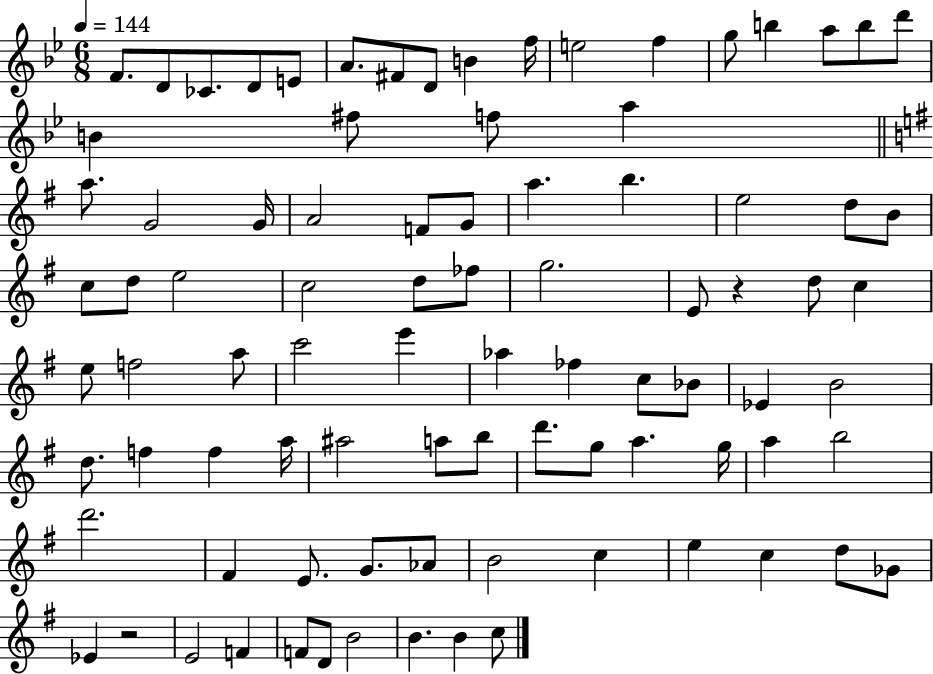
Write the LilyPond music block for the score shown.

{
  \clef treble
  \numericTimeSignature
  \time 6/8
  \key bes \major
  \tempo 4 = 144
  f'8. d'8 ces'8. d'8 e'8 | a'8. fis'8 d'8 b'4 f''16 | e''2 f''4 | g''8 b''4 a''8 b''8 d'''8 | \break b'4 fis''8 f''8 a''4 | \bar "||" \break \key g \major a''8. g'2 g'16 | a'2 f'8 g'8 | a''4. b''4. | e''2 d''8 b'8 | \break c''8 d''8 e''2 | c''2 d''8 fes''8 | g''2. | e'8 r4 d''8 c''4 | \break e''8 f''2 a''8 | c'''2 e'''4 | aes''4 fes''4 c''8 bes'8 | ees'4 b'2 | \break d''8. f''4 f''4 a''16 | ais''2 a''8 b''8 | d'''8. g''8 a''4. g''16 | a''4 b''2 | \break d'''2. | fis'4 e'8. g'8. aes'8 | b'2 c''4 | e''4 c''4 d''8 ges'8 | \break ees'4 r2 | e'2 f'4 | f'8 d'8 b'2 | b'4. b'4 c''8 | \break \bar "|."
}